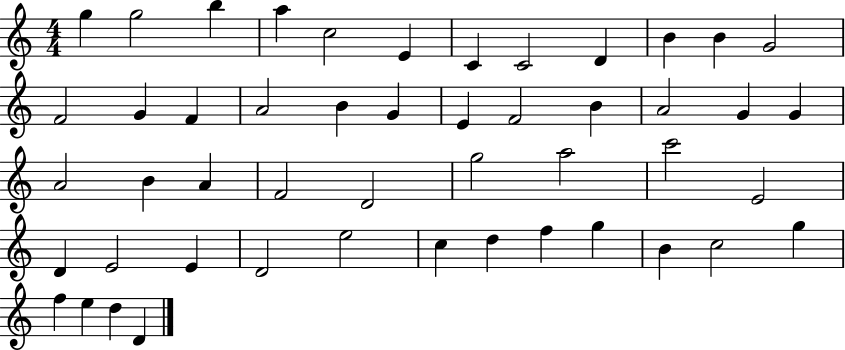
{
  \clef treble
  \numericTimeSignature
  \time 4/4
  \key c \major
  g''4 g''2 b''4 | a''4 c''2 e'4 | c'4 c'2 d'4 | b'4 b'4 g'2 | \break f'2 g'4 f'4 | a'2 b'4 g'4 | e'4 f'2 b'4 | a'2 g'4 g'4 | \break a'2 b'4 a'4 | f'2 d'2 | g''2 a''2 | c'''2 e'2 | \break d'4 e'2 e'4 | d'2 e''2 | c''4 d''4 f''4 g''4 | b'4 c''2 g''4 | \break f''4 e''4 d''4 d'4 | \bar "|."
}